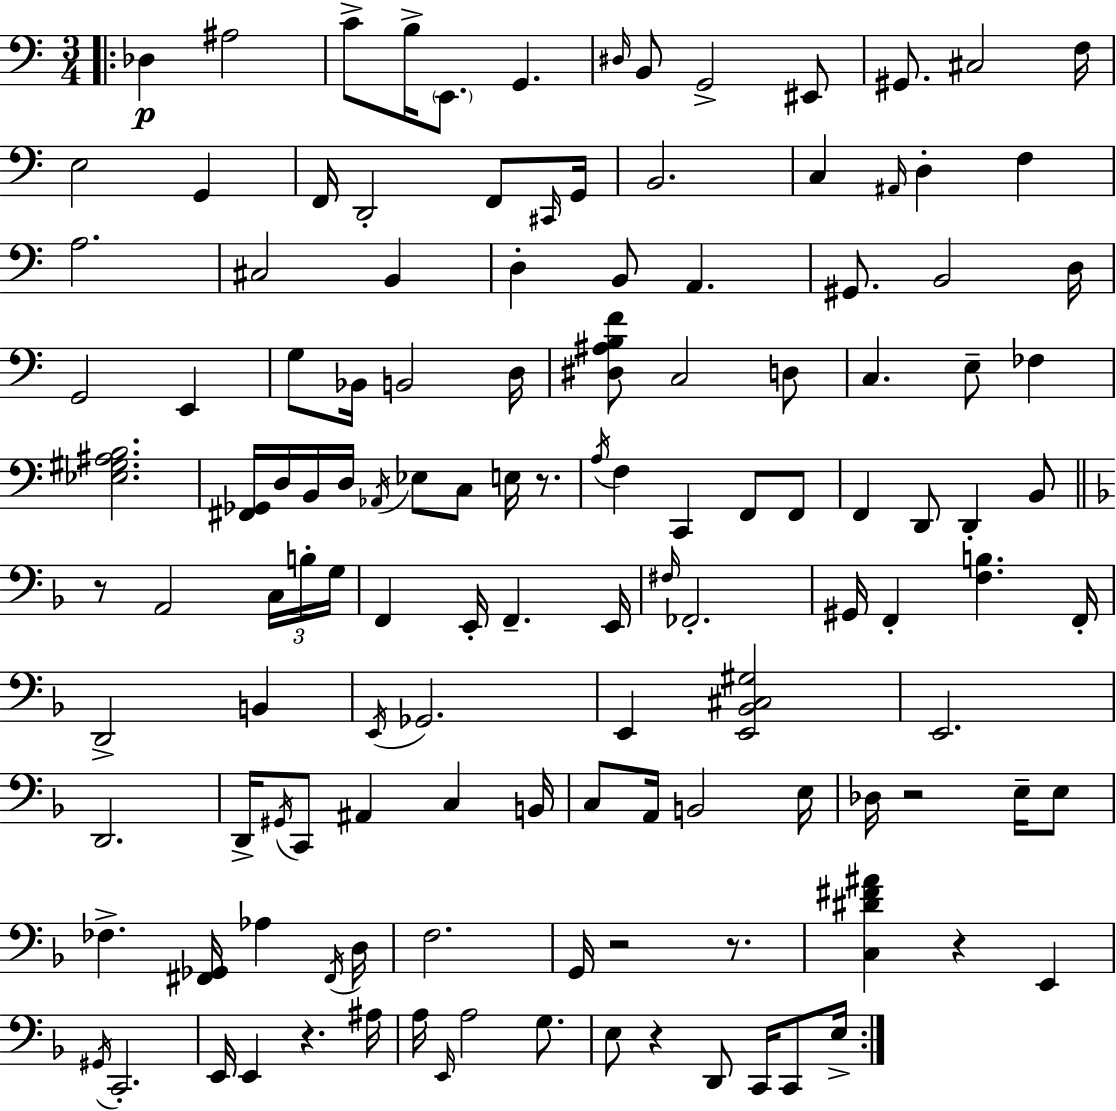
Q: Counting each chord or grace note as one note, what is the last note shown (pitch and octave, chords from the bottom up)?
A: E3